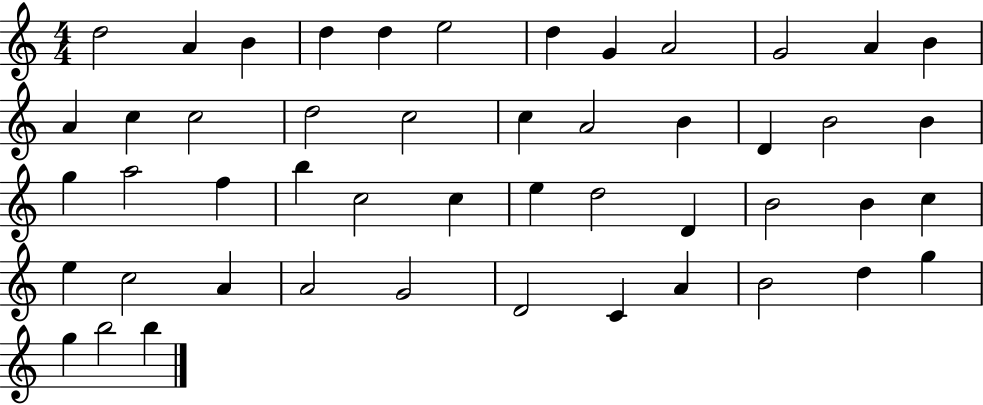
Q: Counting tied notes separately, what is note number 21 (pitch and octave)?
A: D4